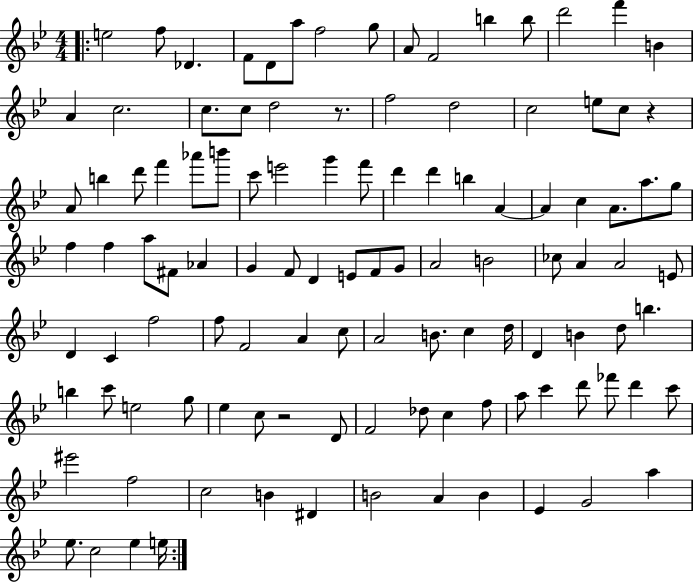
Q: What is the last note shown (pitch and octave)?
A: E5